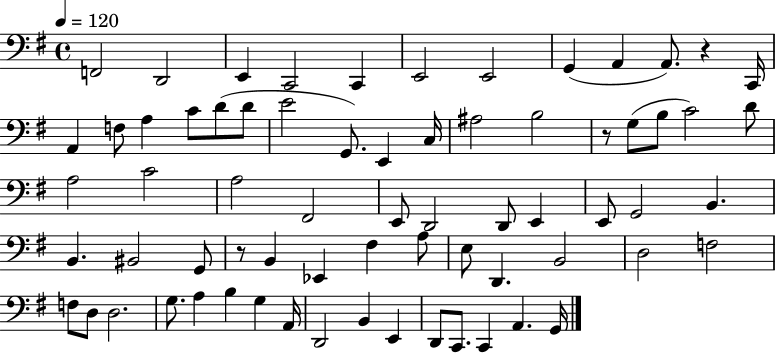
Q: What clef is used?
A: bass